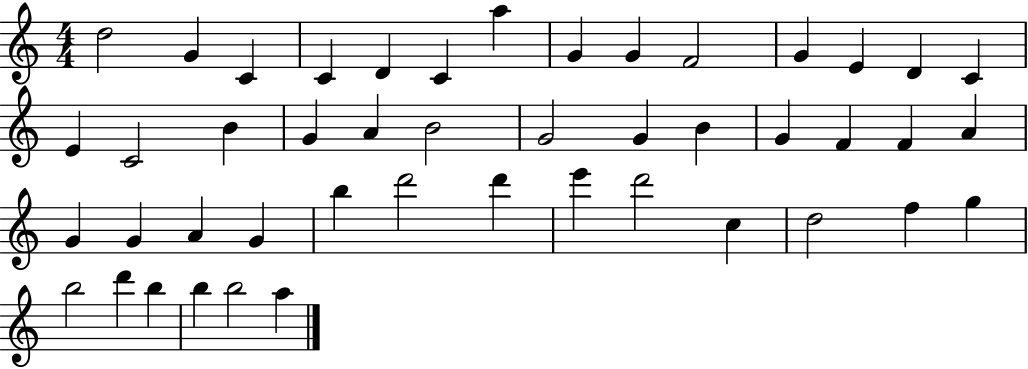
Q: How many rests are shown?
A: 0